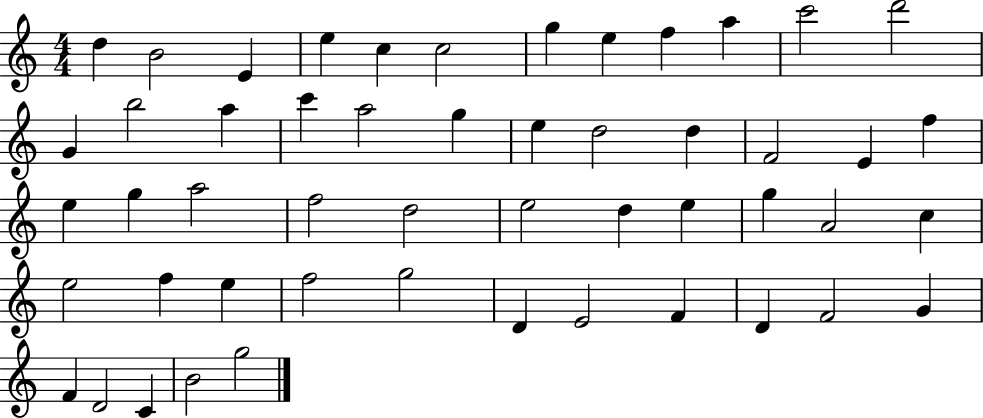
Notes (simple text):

D5/q B4/h E4/q E5/q C5/q C5/h G5/q E5/q F5/q A5/q C6/h D6/h G4/q B5/h A5/q C6/q A5/h G5/q E5/q D5/h D5/q F4/h E4/q F5/q E5/q G5/q A5/h F5/h D5/h E5/h D5/q E5/q G5/q A4/h C5/q E5/h F5/q E5/q F5/h G5/h D4/q E4/h F4/q D4/q F4/h G4/q F4/q D4/h C4/q B4/h G5/h